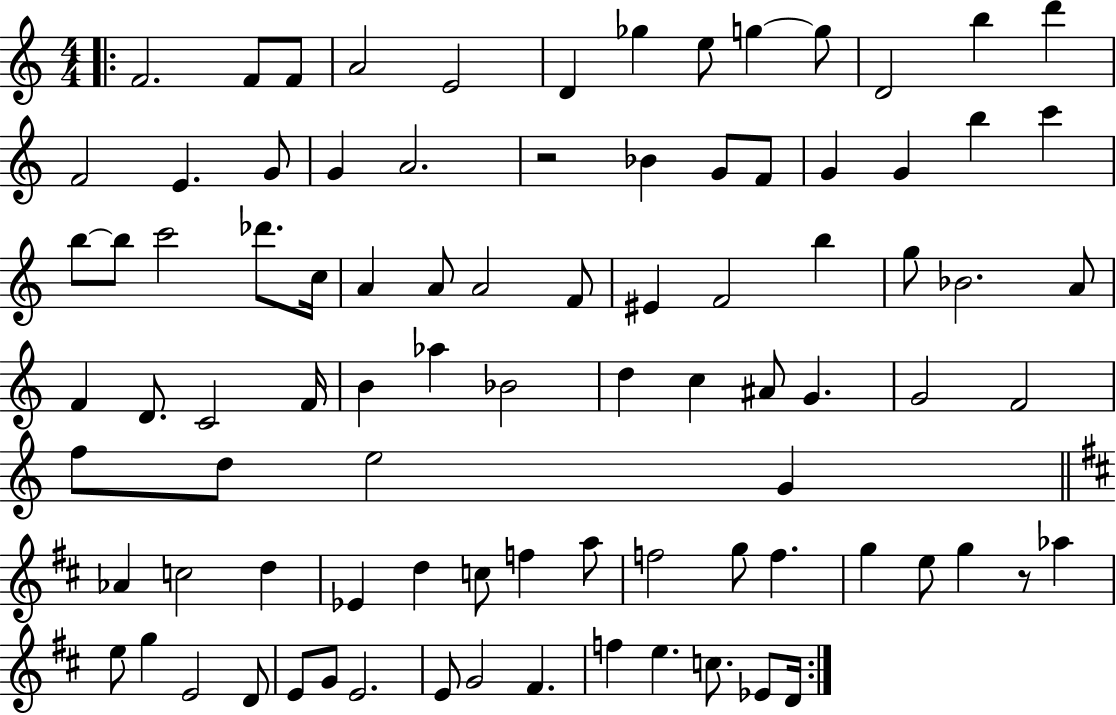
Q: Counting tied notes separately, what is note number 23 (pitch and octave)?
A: G4